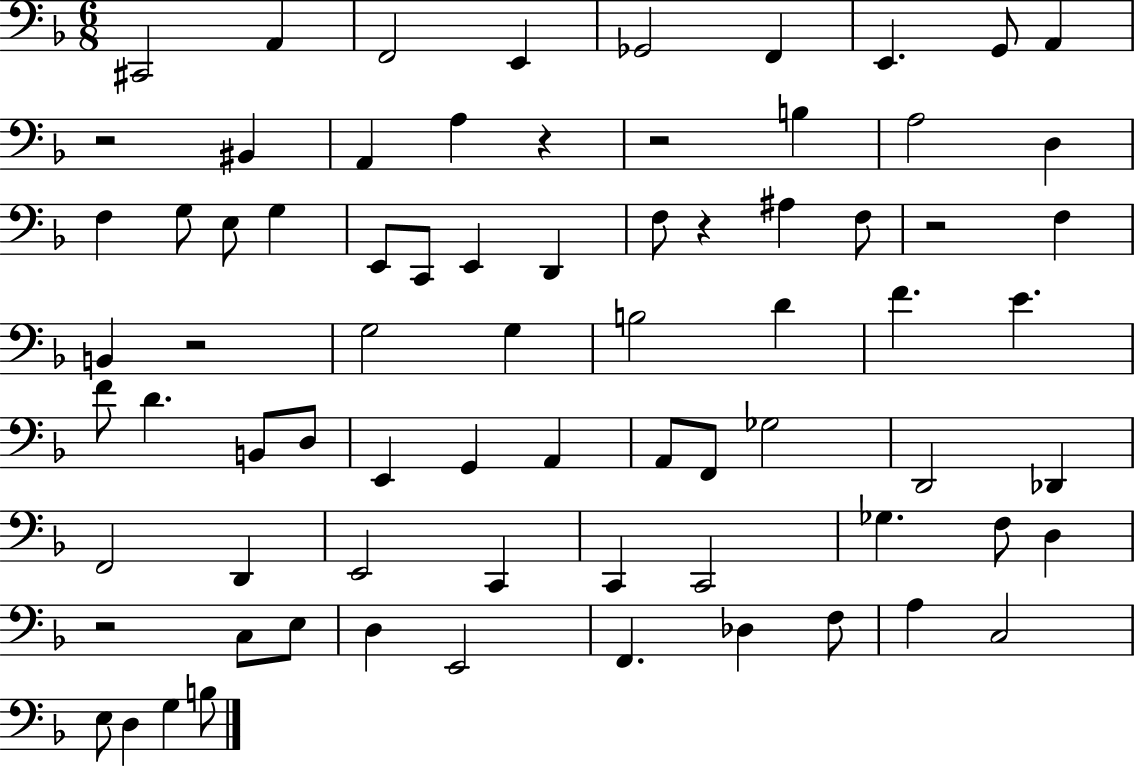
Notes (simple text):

C#2/h A2/q F2/h E2/q Gb2/h F2/q E2/q. G2/e A2/q R/h B#2/q A2/q A3/q R/q R/h B3/q A3/h D3/q F3/q G3/e E3/e G3/q E2/e C2/e E2/q D2/q F3/e R/q A#3/q F3/e R/h F3/q B2/q R/h G3/h G3/q B3/h D4/q F4/q. E4/q. F4/e D4/q. B2/e D3/e E2/q G2/q A2/q A2/e F2/e Gb3/h D2/h Db2/q F2/h D2/q E2/h C2/q C2/q C2/h Gb3/q. F3/e D3/q R/h C3/e E3/e D3/q E2/h F2/q. Db3/q F3/e A3/q C3/h E3/e D3/q G3/q B3/e